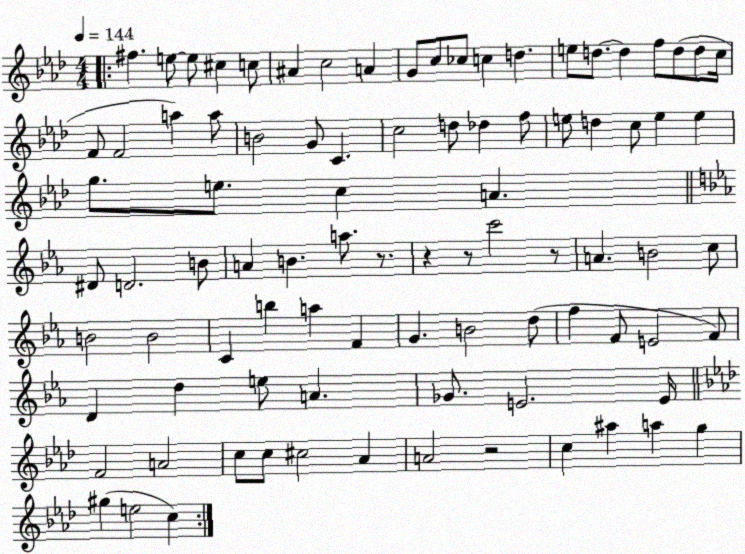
X:1
T:
M:4/4
L:1/8
Q:1/4=144
K:Ab
|: ^f3 =e- =e ^c2 =c | ^A2 c4 =A2 | G c _c =c2 =d3 | =e =d3/2- =d2 f (=d =d c/2 |
F F4 =a2) =a | =B4 G C3 | c4 =d _d2 f | =e =d2 c =e2 =e2 |
g3/2 =e3/2 c2 =A3 ||
K:Eb
^D =D6 =B | =A2 =B3 =a3/2 z3/2 | z2 z c'4 z | =A3 =B4 c |
=B4 =B4 | C2 =b2 =a2 F2 | G3 =B4 (d | f2 F =E4 F) |
D2 d2 =e =A3 | _G3/2 =E6 =E/2 ||
K:Ab
F4 =A4 | c c ^c4 A2 | =A4 z4 | c2 ^a2 =a2 g2 |
(^g2 =e4 c2) :|